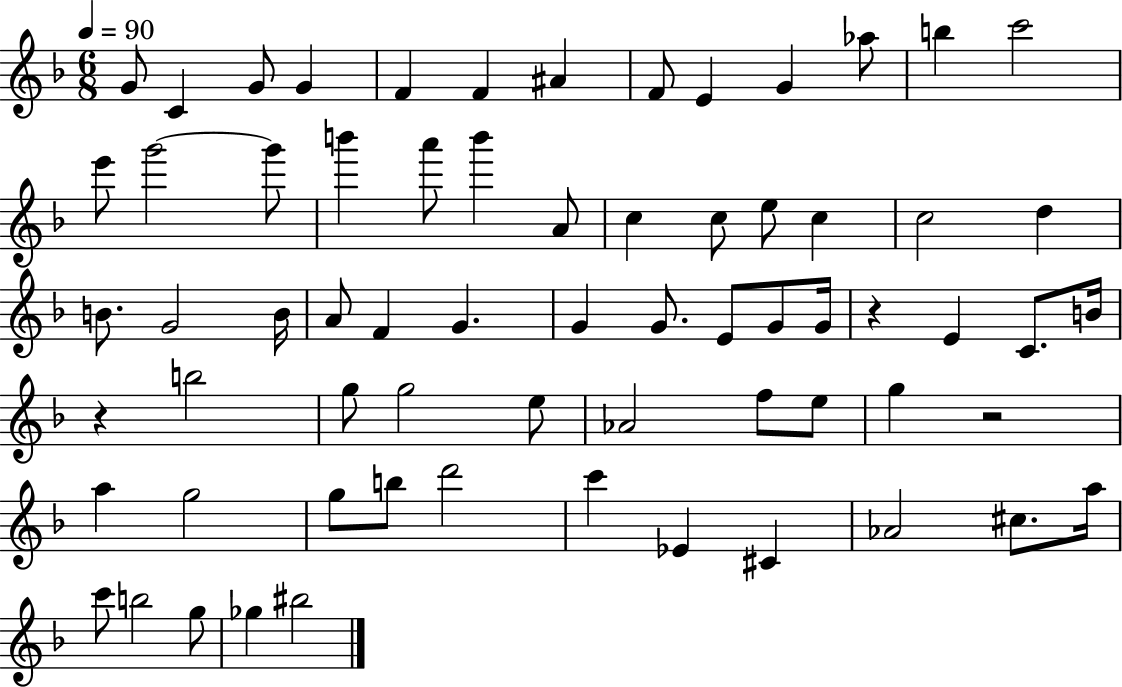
{
  \clef treble
  \numericTimeSignature
  \time 6/8
  \key f \major
  \tempo 4 = 90
  g'8 c'4 g'8 g'4 | f'4 f'4 ais'4 | f'8 e'4 g'4 aes''8 | b''4 c'''2 | \break e'''8 g'''2~ g'''8 | b'''4 a'''8 b'''4 a'8 | c''4 c''8 e''8 c''4 | c''2 d''4 | \break b'8. g'2 b'16 | a'8 f'4 g'4. | g'4 g'8. e'8 g'8 g'16 | r4 e'4 c'8. b'16 | \break r4 b''2 | g''8 g''2 e''8 | aes'2 f''8 e''8 | g''4 r2 | \break a''4 g''2 | g''8 b''8 d'''2 | c'''4 ees'4 cis'4 | aes'2 cis''8. a''16 | \break c'''8 b''2 g''8 | ges''4 bis''2 | \bar "|."
}